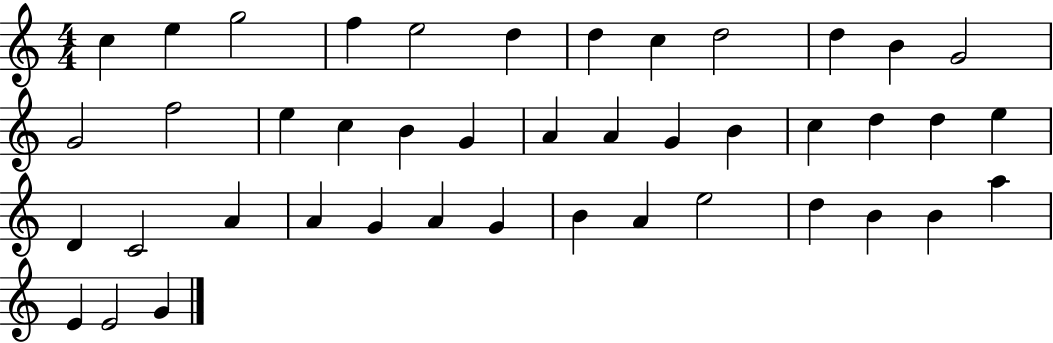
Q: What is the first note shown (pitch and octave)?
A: C5